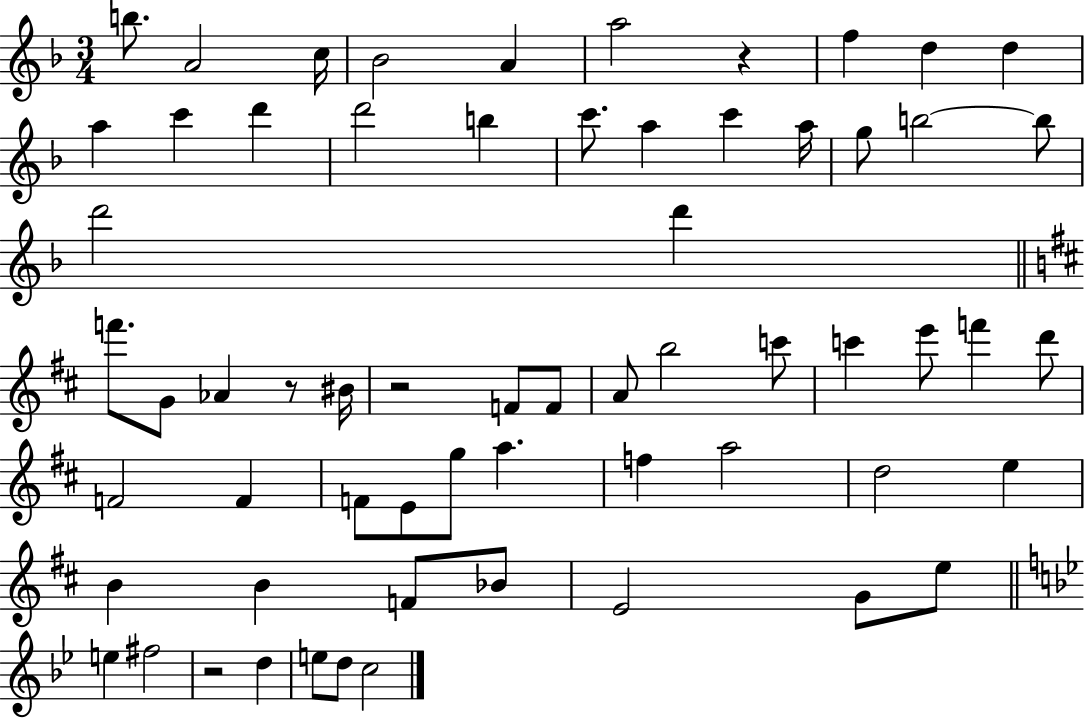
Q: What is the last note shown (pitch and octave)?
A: C5